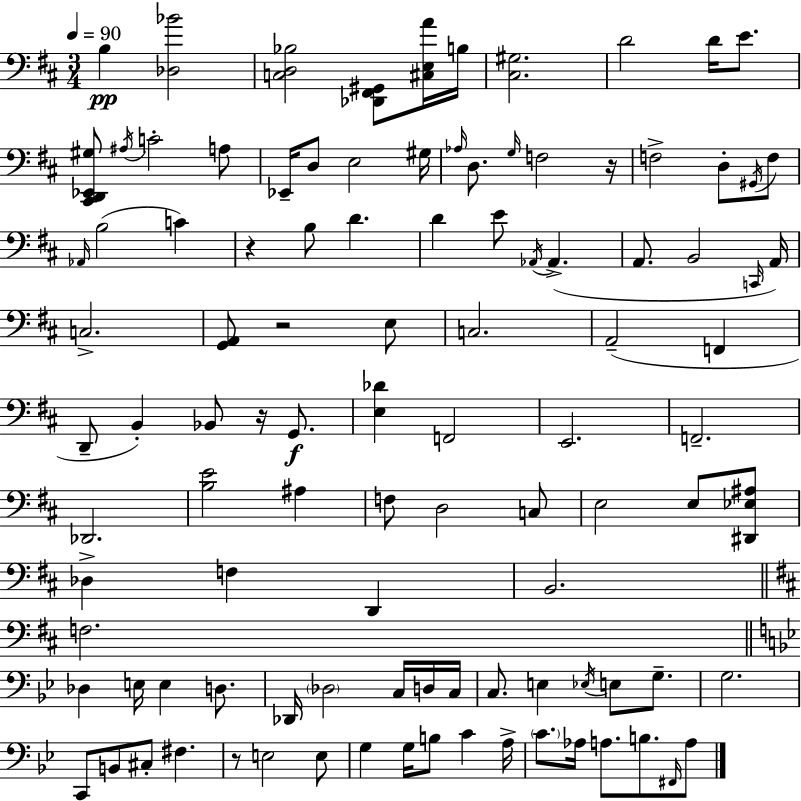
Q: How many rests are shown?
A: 5